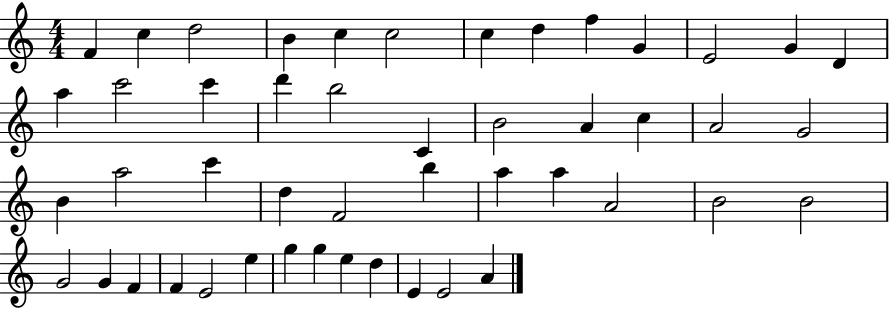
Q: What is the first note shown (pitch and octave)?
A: F4